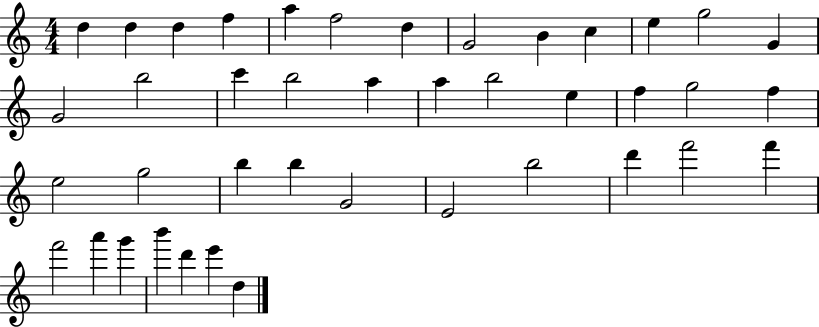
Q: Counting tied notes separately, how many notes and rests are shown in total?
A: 41